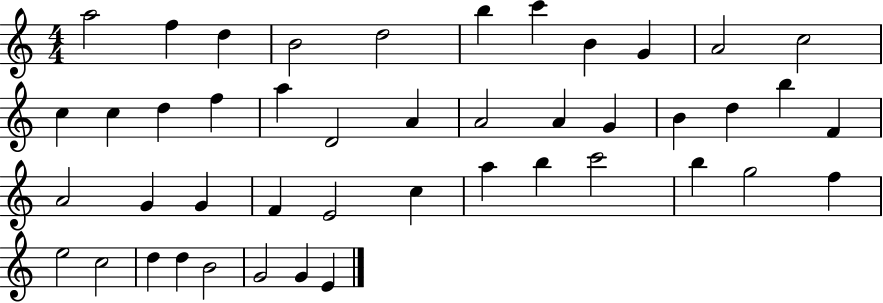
A5/h F5/q D5/q B4/h D5/h B5/q C6/q B4/q G4/q A4/h C5/h C5/q C5/q D5/q F5/q A5/q D4/h A4/q A4/h A4/q G4/q B4/q D5/q B5/q F4/q A4/h G4/q G4/q F4/q E4/h C5/q A5/q B5/q C6/h B5/q G5/h F5/q E5/h C5/h D5/q D5/q B4/h G4/h G4/q E4/q